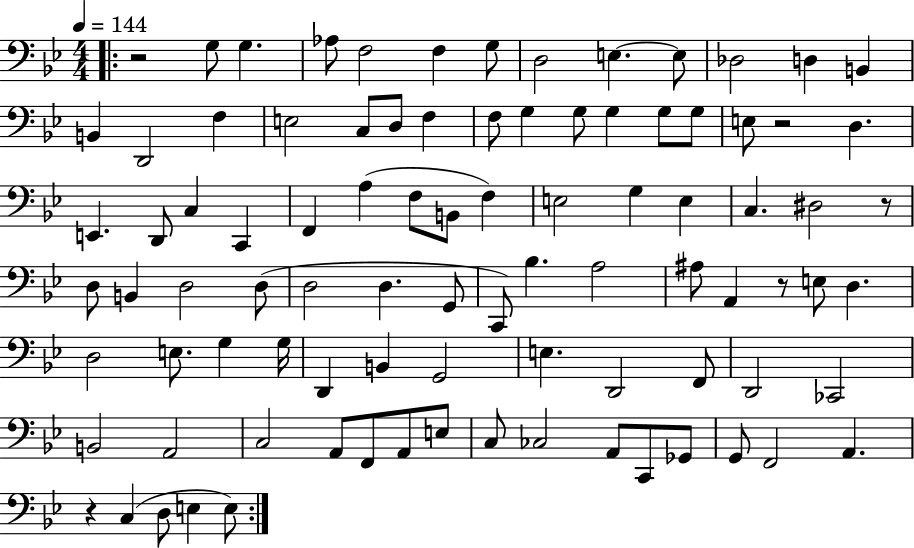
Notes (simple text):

R/h G3/e G3/q. Ab3/e F3/h F3/q G3/e D3/h E3/q. E3/e Db3/h D3/q B2/q B2/q D2/h F3/q E3/h C3/e D3/e F3/q F3/e G3/q G3/e G3/q G3/e G3/e E3/e R/h D3/q. E2/q. D2/e C3/q C2/q F2/q A3/q F3/e B2/e F3/q E3/h G3/q E3/q C3/q. D#3/h R/e D3/e B2/q D3/h D3/e D3/h D3/q. G2/e C2/e Bb3/q. A3/h A#3/e A2/q R/e E3/e D3/q. D3/h E3/e. G3/q G3/s D2/q B2/q G2/h E3/q. D2/h F2/e D2/h Cb2/h B2/h A2/h C3/h A2/e F2/e A2/e E3/e C3/e Cb3/h A2/e C2/e Gb2/e G2/e F2/h A2/q. R/q C3/q D3/e E3/q E3/e